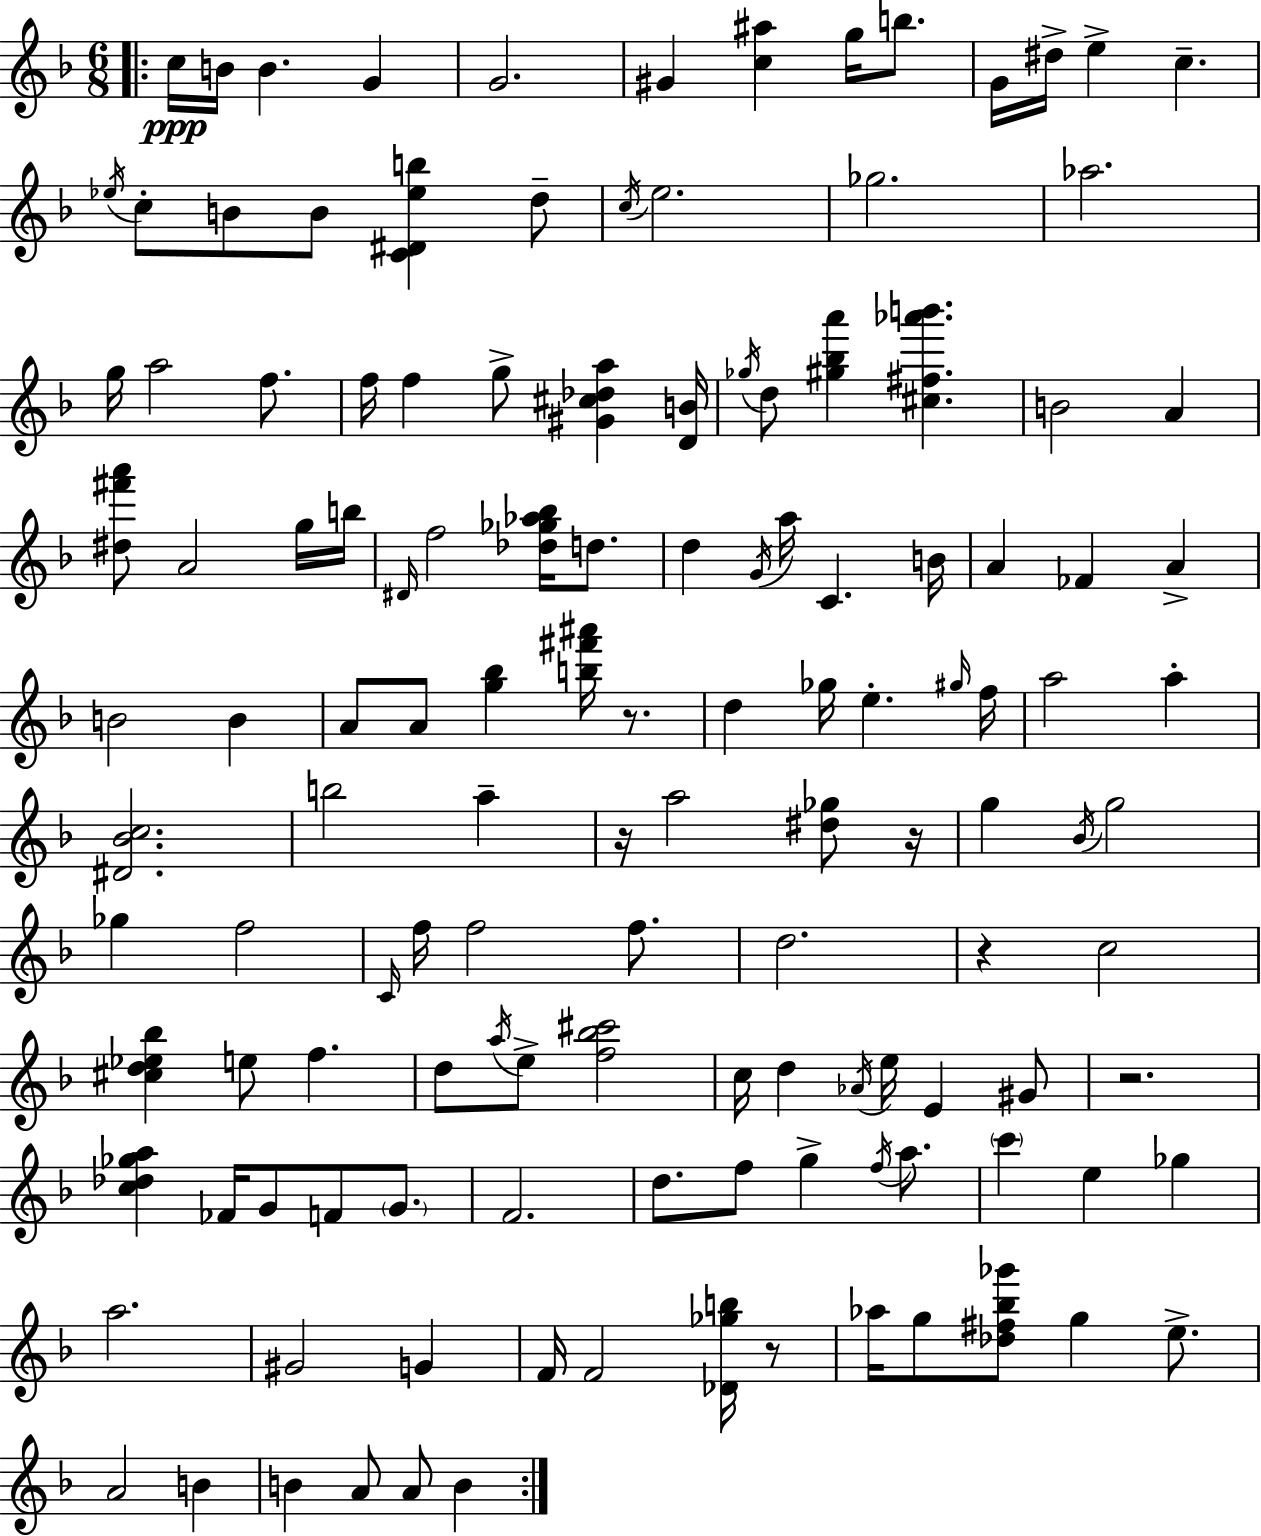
C5/s B4/s B4/q. G4/q G4/h. G#4/q [C5,A#5]/q G5/s B5/e. G4/s D#5/s E5/q C5/q. {Eb5/s} C5/e B4/e B4/e [C4,D#4,Eb5,B5]/q D5/e {C5/s} E5/h. Gb5/h. Ab5/h. G5/s A5/h F5/e. F5/s F5/q G5/e [G#4,C#5,Db5,A5]/q [D4,B4]/s {Gb5/s} D5/e [G#5,Bb5,A6]/q [C#5,F#5,Ab6,B6]/q. B4/h A4/q [D#5,F#6,A6]/e A4/h G5/s B5/s {D#4/s} F5/h [Db5,Gb5,Ab5,Bb5]/s D5/e. D5/q {G4/s} A5/s C4/q. B4/s A4/q Fb4/q A4/q B4/h B4/q A4/e A4/e [G5,Bb5]/q [B5,F#6,A#6]/s R/e. D5/q Gb5/s E5/q. {G#5/s} F5/s A5/h A5/q [D#4,Bb4,C5]/h. B5/h A5/q R/s A5/h [D#5,Gb5]/e R/s G5/q {Bb4/s} G5/h Gb5/q F5/h {C4/s} F5/s F5/h F5/e. D5/h. R/q C5/h [C#5,D5,Eb5,Bb5]/q E5/e F5/q. D5/e {A5/s} E5/e [F5,Bb5,C#6]/h C5/s D5/q {Ab4/s} E5/s E4/q G#4/e R/h. [C5,Db5,Gb5,A5]/q Fb4/s G4/e F4/e G4/e. F4/h. D5/e. F5/e G5/q {F5/s} A5/e. C6/q E5/q Gb5/q A5/h. G#4/h G4/q F4/s F4/h [Db4,Gb5,B5]/s R/e Ab5/s G5/e [Db5,F#5,Bb5,Gb6]/e G5/q E5/e. A4/h B4/q B4/q A4/e A4/e B4/q